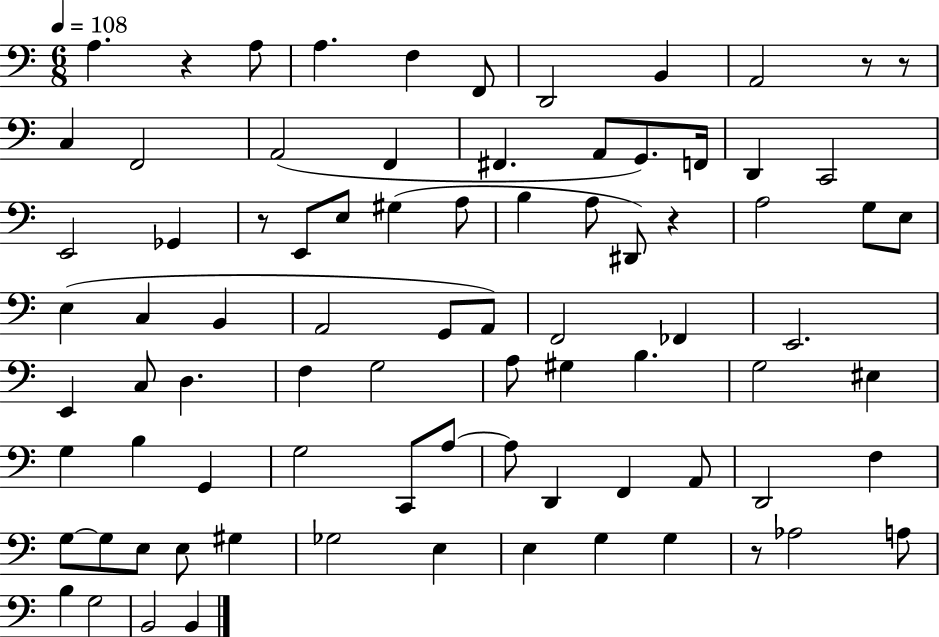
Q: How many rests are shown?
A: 6